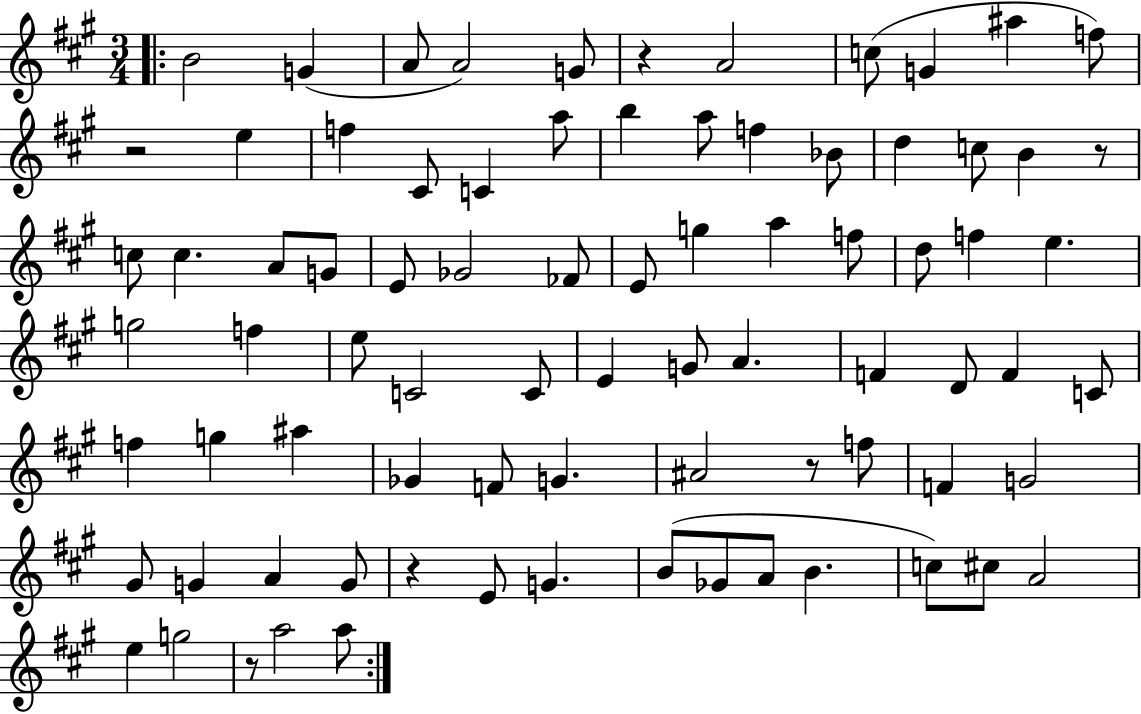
X:1
T:
M:3/4
L:1/8
K:A
|: B4 (=G2 | A A4) =G | z2 A4 | (=c =G2 ^a2 =f) |
z4 e2 | =f2 C =C2 a | b2 a =f2 _B | d2 =c B2 z |
=c =c3 A =G | E _G4 _F | E =g2 a2 =f | d =f2 e3 |
=g4 =f2 | e =C4 =C | E2 =G A3 | =F2 D =F2 =C |
=f2 =g2 ^a2 | _G2 =F =G3 | ^A4 z =f | =F2 =G4 |
G =G2 A2 =G | z2 E =G3 | (B _G A B3 | =c) ^c A4 |
e2 =g4 | z a4 a :|